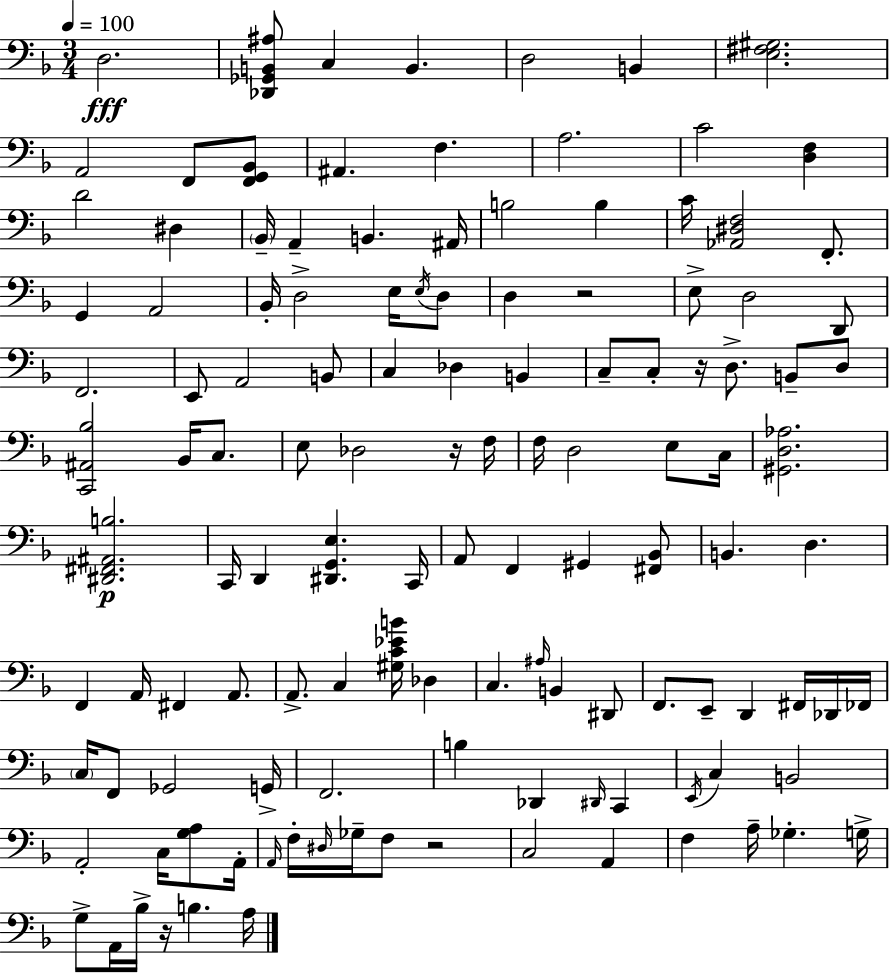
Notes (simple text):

D3/h. [Db2,Gb2,B2,A#3]/e C3/q B2/q. D3/h B2/q [E3,F#3,G#3]/h. A2/h F2/e [F2,G2,Bb2]/e A#2/q. F3/q. A3/h. C4/h [D3,F3]/q D4/h D#3/q Bb2/s A2/q B2/q. A#2/s B3/h B3/q C4/s [Ab2,D#3,F3]/h F2/e. G2/q A2/h Bb2/s D3/h E3/s {E3/s} D3/e D3/q R/h E3/e D3/h D2/e F2/h. E2/e A2/h B2/e C3/q Db3/q B2/q C3/e C3/e R/s D3/e. B2/e D3/e [C2,A#2,Bb3]/h Bb2/s C3/e. E3/e Db3/h R/s F3/s F3/s D3/h E3/e C3/s [G#2,D3,Ab3]/h. [D#2,F#2,A#2,B3]/h. C2/s D2/q [D#2,G2,E3]/q. C2/s A2/e F2/q G#2/q [F#2,Bb2]/e B2/q. D3/q. F2/q A2/s F#2/q A2/e. A2/e. C3/q [G#3,C4,Eb4,B4]/s Db3/q C3/q. {A#3/s} B2/q D#2/e F2/e. E2/e D2/q F#2/s Db2/s Fb2/s C3/s F2/e Gb2/h G2/s F2/h. B3/q Db2/q {D#2/s} C2/q {E2/s} C3/q B2/h A2/h C3/s [G3,A3]/e A2/s {A2/s} F3/s {D#3/s} Gb3/s F3/e R/h C3/h A2/q F3/q A3/s Gb3/q. G3/s G3/e A2/s Bb3/s R/s B3/q. A3/s